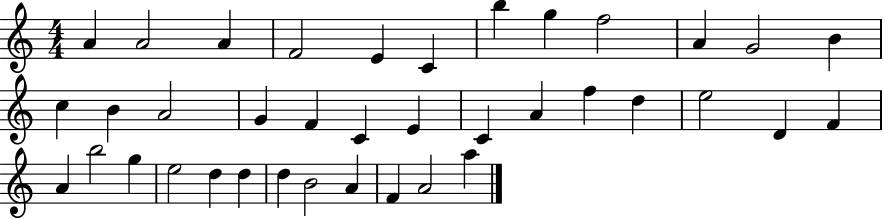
X:1
T:
M:4/4
L:1/8
K:C
A2 A4 A2 | F4 E2 C2 | b2 g2 f4 | A2 G4 B2 |
c2 B2 A4 | G2 F2 C2 E2 | C2 A2 f2 d2 | e4 D2 F2 |
A2 b4 g2 | e4 d2 d2 | d2 B4 A2 | F2 A4 a2 |]